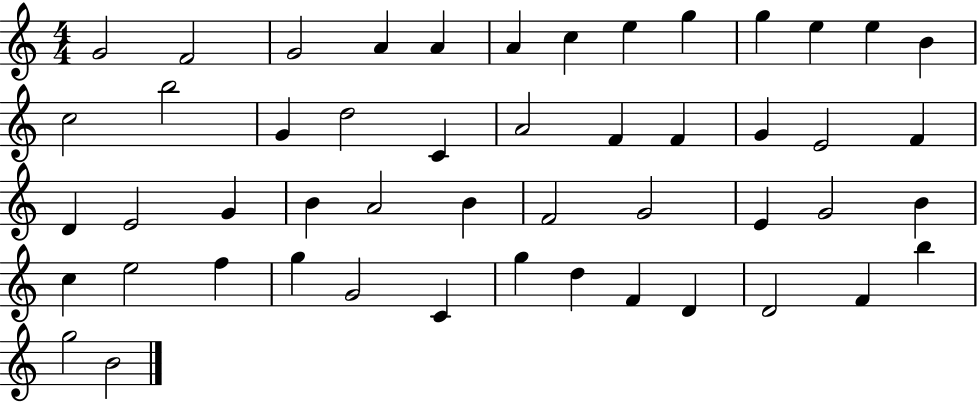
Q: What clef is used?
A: treble